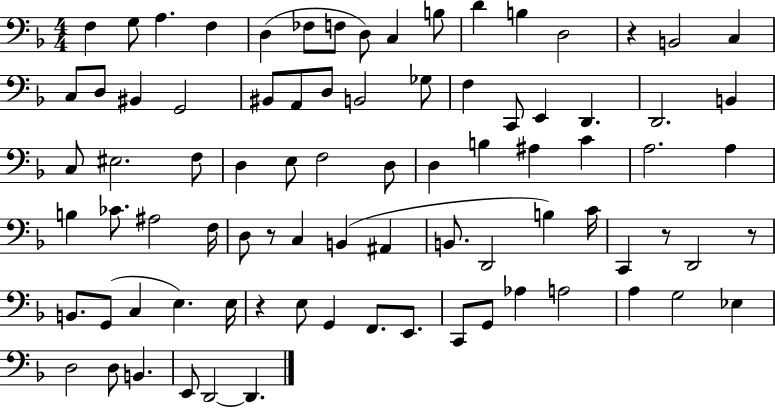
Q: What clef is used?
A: bass